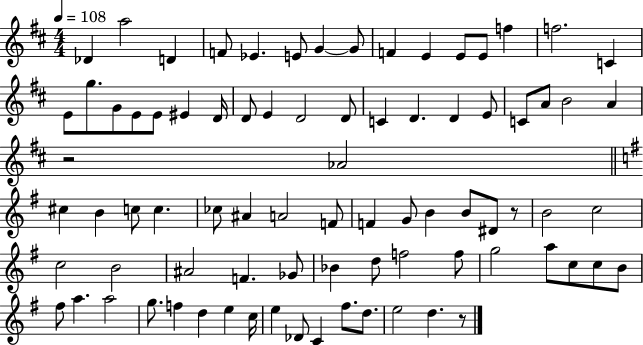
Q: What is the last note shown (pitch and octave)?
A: D5